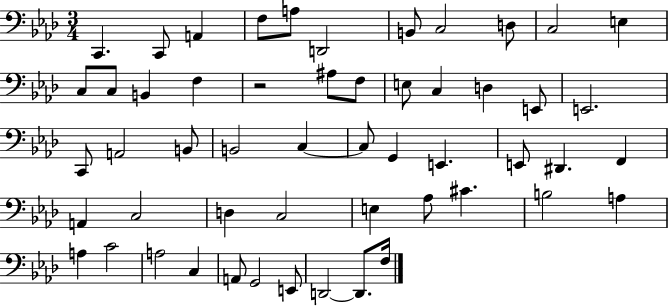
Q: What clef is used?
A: bass